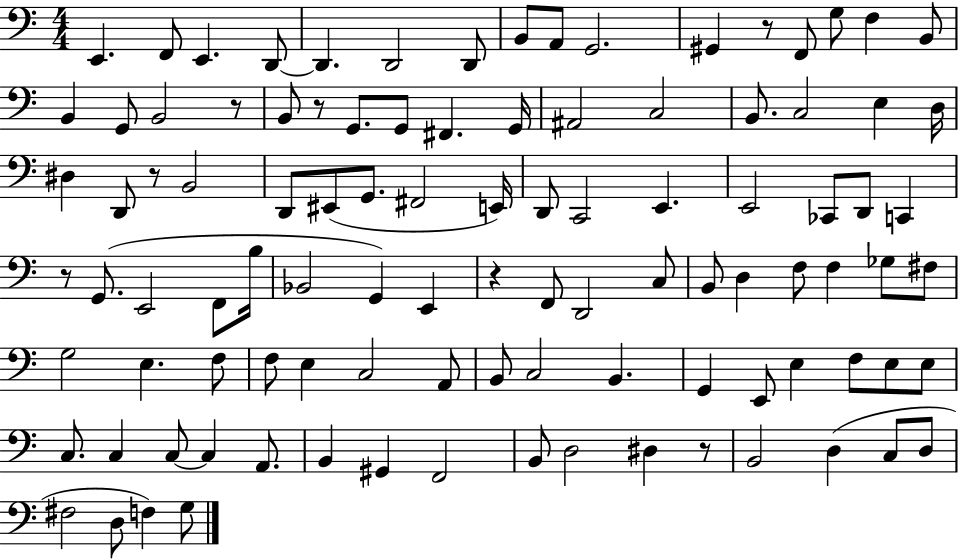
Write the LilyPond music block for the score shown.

{
  \clef bass
  \numericTimeSignature
  \time 4/4
  \key c \major
  e,4. f,8 e,4. d,8~ | d,4. d,2 d,8 | b,8 a,8 g,2. | gis,4 r8 f,8 g8 f4 b,8 | \break b,4 g,8 b,2 r8 | b,8 r8 g,8. g,8 fis,4. g,16 | ais,2 c2 | b,8. c2 e4 d16 | \break dis4 d,8 r8 b,2 | d,8 eis,8( g,8. fis,2 e,16) | d,8 c,2 e,4. | e,2 ces,8 d,8 c,4 | \break r8 g,8.( e,2 f,8 b16 | bes,2 g,4) e,4 | r4 f,8 d,2 c8 | b,8 d4 f8 f4 ges8 fis8 | \break g2 e4. f8 | f8 e4 c2 a,8 | b,8 c2 b,4. | g,4 e,8 e4 f8 e8 e8 | \break c8. c4 c8~ c4 a,8. | b,4 gis,4 f,2 | b,8 d2 dis4 r8 | b,2 d4( c8 d8 | \break fis2 d8 f4) g8 | \bar "|."
}